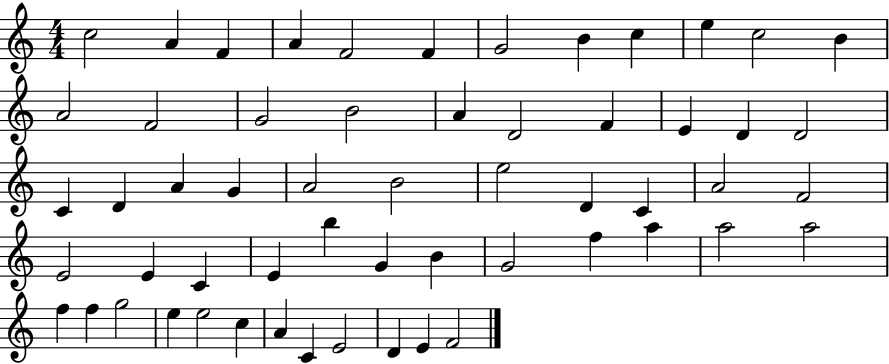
X:1
T:
M:4/4
L:1/8
K:C
c4 A2 F2 | A2 F4 F2 | G4 B2 c2 | e2 c4 B2 |
A4 F4 | G4 B4 | A2 D4 F2 | E2 D2 D4 |
C2 D2 A2 G2 | A4 B4 | e4 D2 C2 | A4 F4 |
E4 E2 C2 | E2 b2 G2 B2 | G4 f2 a2 | a4 a4 |
f2 f2 g4 | e2 e4 c2 | A2 C2 E4 | D2 E2 F4 |]